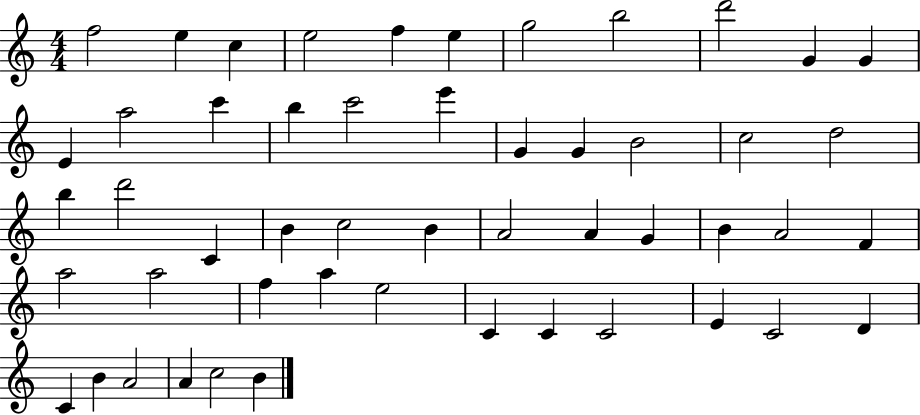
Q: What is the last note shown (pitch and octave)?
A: B4